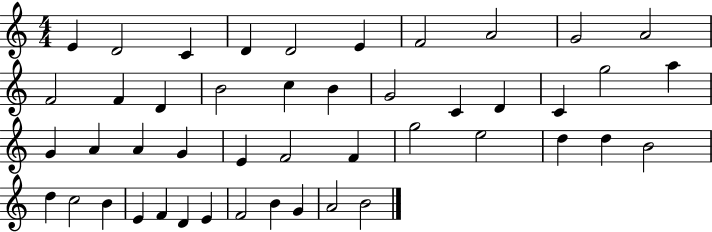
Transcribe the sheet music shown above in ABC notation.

X:1
T:
M:4/4
L:1/8
K:C
E2 D4 C2 | D2 D4 E2 | F4 A4 | G4 A4 |
F4 F2 D2 | B4 c2 B2 | G4 C2 D2 | C2 g4 a2 |
G2 A2 A2 G2 | E2 F4 F2 | g4 e4 | d2 d2 B4 |
d2 c4 B2 | E2 F2 D2 E2 | F4 B2 G2 | A4 B4 |]